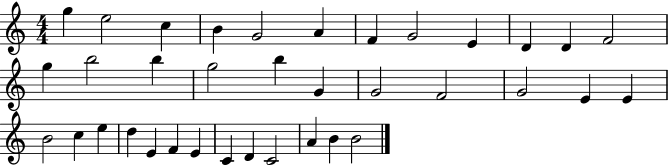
G5/q E5/h C5/q B4/q G4/h A4/q F4/q G4/h E4/q D4/q D4/q F4/h G5/q B5/h B5/q G5/h B5/q G4/q G4/h F4/h G4/h E4/q E4/q B4/h C5/q E5/q D5/q E4/q F4/q E4/q C4/q D4/q C4/h A4/q B4/q B4/h